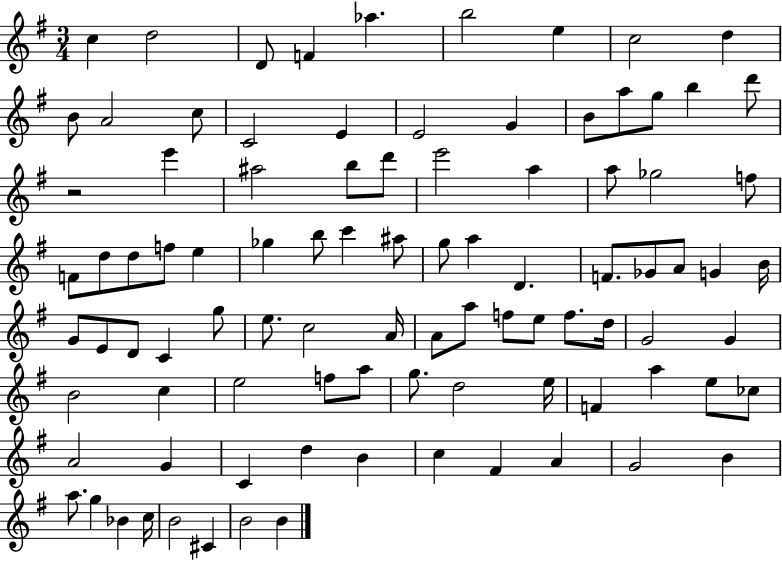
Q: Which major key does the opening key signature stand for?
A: G major